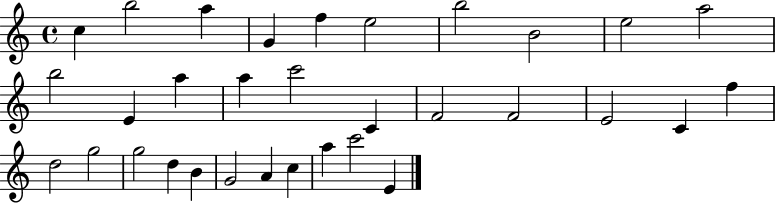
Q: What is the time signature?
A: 4/4